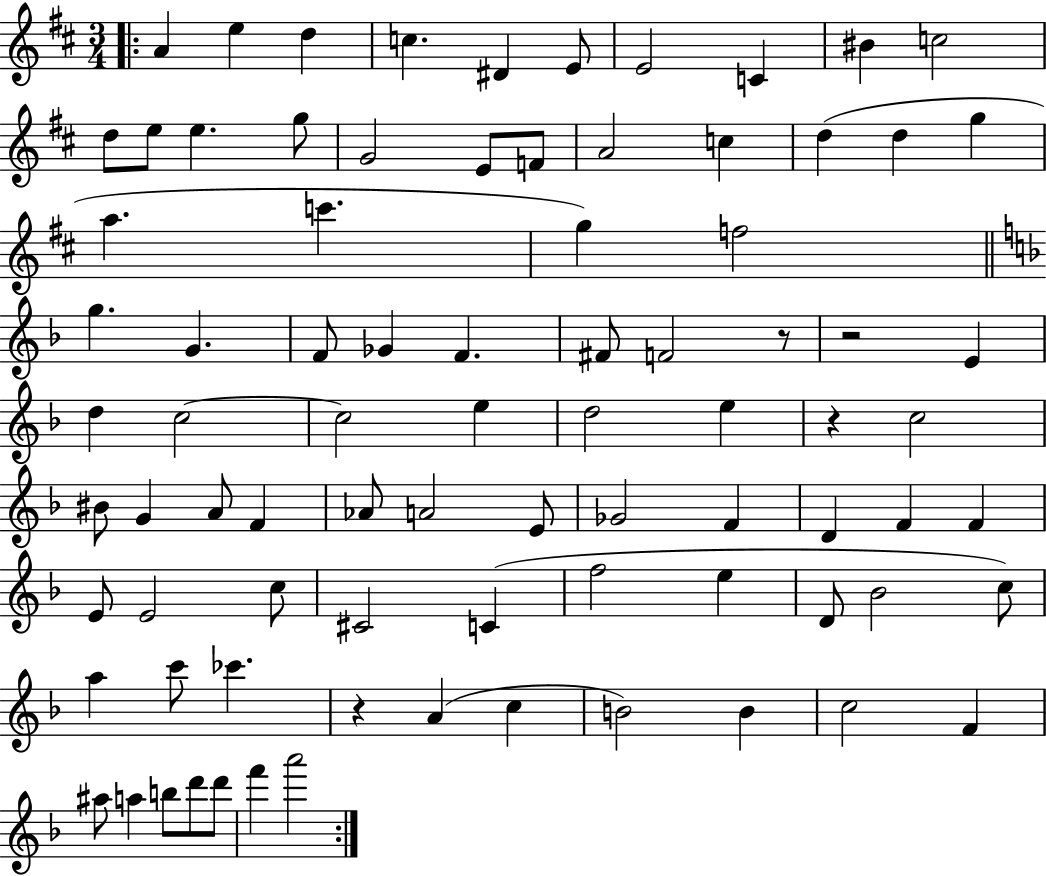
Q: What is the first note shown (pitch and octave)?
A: A4